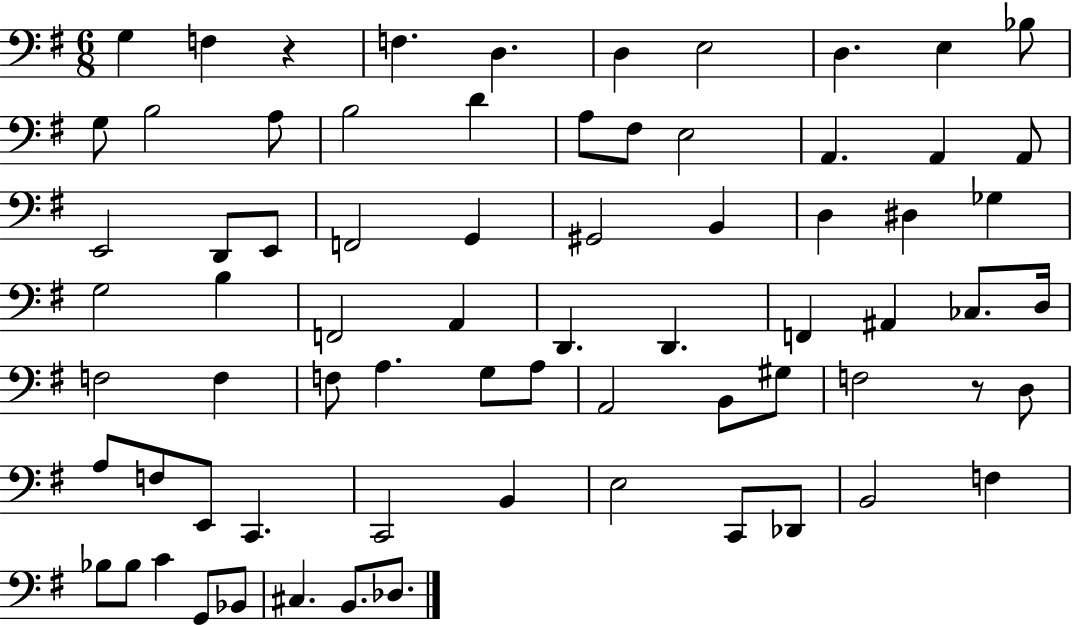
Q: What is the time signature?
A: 6/8